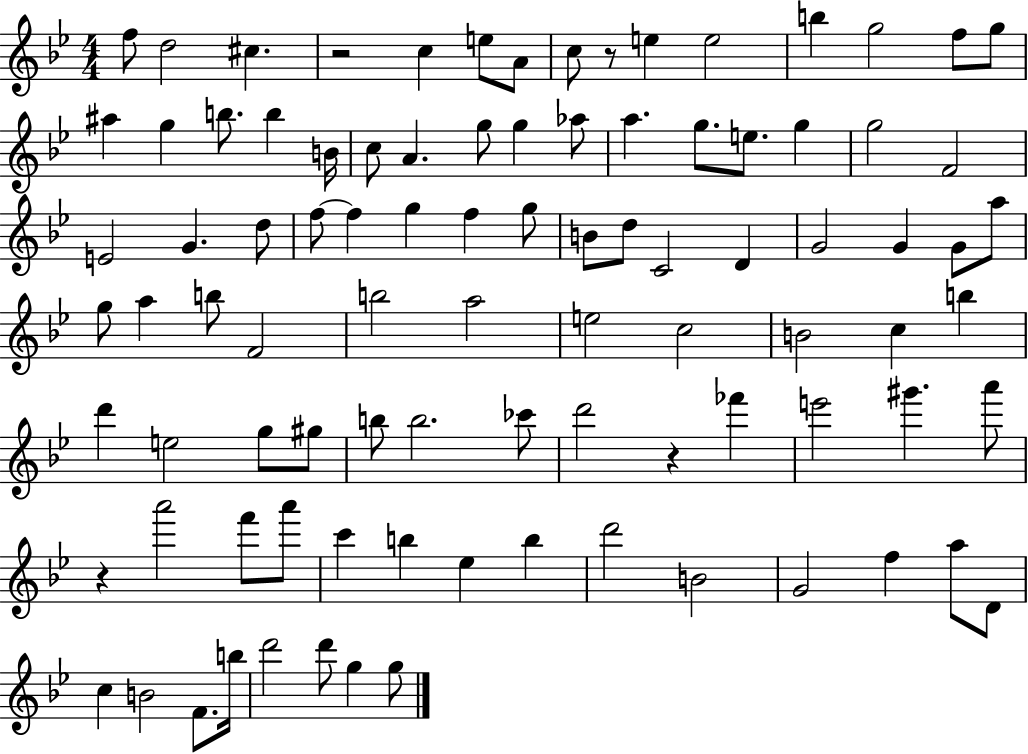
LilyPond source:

{
  \clef treble
  \numericTimeSignature
  \time 4/4
  \key bes \major
  f''8 d''2 cis''4. | r2 c''4 e''8 a'8 | c''8 r8 e''4 e''2 | b''4 g''2 f''8 g''8 | \break ais''4 g''4 b''8. b''4 b'16 | c''8 a'4. g''8 g''4 aes''8 | a''4. g''8. e''8. g''4 | g''2 f'2 | \break e'2 g'4. d''8 | f''8~ f''4 g''4 f''4 g''8 | b'8 d''8 c'2 d'4 | g'2 g'4 g'8 a''8 | \break g''8 a''4 b''8 f'2 | b''2 a''2 | e''2 c''2 | b'2 c''4 b''4 | \break d'''4 e''2 g''8 gis''8 | b''8 b''2. ces'''8 | d'''2 r4 fes'''4 | e'''2 gis'''4. a'''8 | \break r4 a'''2 f'''8 a'''8 | c'''4 b''4 ees''4 b''4 | d'''2 b'2 | g'2 f''4 a''8 d'8 | \break c''4 b'2 f'8. b''16 | d'''2 d'''8 g''4 g''8 | \bar "|."
}